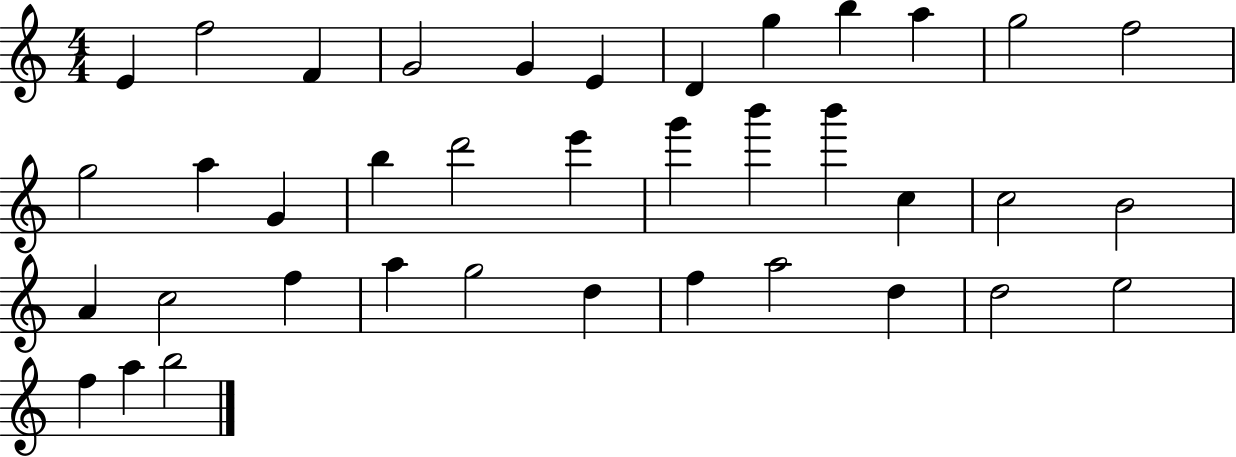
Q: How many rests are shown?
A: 0